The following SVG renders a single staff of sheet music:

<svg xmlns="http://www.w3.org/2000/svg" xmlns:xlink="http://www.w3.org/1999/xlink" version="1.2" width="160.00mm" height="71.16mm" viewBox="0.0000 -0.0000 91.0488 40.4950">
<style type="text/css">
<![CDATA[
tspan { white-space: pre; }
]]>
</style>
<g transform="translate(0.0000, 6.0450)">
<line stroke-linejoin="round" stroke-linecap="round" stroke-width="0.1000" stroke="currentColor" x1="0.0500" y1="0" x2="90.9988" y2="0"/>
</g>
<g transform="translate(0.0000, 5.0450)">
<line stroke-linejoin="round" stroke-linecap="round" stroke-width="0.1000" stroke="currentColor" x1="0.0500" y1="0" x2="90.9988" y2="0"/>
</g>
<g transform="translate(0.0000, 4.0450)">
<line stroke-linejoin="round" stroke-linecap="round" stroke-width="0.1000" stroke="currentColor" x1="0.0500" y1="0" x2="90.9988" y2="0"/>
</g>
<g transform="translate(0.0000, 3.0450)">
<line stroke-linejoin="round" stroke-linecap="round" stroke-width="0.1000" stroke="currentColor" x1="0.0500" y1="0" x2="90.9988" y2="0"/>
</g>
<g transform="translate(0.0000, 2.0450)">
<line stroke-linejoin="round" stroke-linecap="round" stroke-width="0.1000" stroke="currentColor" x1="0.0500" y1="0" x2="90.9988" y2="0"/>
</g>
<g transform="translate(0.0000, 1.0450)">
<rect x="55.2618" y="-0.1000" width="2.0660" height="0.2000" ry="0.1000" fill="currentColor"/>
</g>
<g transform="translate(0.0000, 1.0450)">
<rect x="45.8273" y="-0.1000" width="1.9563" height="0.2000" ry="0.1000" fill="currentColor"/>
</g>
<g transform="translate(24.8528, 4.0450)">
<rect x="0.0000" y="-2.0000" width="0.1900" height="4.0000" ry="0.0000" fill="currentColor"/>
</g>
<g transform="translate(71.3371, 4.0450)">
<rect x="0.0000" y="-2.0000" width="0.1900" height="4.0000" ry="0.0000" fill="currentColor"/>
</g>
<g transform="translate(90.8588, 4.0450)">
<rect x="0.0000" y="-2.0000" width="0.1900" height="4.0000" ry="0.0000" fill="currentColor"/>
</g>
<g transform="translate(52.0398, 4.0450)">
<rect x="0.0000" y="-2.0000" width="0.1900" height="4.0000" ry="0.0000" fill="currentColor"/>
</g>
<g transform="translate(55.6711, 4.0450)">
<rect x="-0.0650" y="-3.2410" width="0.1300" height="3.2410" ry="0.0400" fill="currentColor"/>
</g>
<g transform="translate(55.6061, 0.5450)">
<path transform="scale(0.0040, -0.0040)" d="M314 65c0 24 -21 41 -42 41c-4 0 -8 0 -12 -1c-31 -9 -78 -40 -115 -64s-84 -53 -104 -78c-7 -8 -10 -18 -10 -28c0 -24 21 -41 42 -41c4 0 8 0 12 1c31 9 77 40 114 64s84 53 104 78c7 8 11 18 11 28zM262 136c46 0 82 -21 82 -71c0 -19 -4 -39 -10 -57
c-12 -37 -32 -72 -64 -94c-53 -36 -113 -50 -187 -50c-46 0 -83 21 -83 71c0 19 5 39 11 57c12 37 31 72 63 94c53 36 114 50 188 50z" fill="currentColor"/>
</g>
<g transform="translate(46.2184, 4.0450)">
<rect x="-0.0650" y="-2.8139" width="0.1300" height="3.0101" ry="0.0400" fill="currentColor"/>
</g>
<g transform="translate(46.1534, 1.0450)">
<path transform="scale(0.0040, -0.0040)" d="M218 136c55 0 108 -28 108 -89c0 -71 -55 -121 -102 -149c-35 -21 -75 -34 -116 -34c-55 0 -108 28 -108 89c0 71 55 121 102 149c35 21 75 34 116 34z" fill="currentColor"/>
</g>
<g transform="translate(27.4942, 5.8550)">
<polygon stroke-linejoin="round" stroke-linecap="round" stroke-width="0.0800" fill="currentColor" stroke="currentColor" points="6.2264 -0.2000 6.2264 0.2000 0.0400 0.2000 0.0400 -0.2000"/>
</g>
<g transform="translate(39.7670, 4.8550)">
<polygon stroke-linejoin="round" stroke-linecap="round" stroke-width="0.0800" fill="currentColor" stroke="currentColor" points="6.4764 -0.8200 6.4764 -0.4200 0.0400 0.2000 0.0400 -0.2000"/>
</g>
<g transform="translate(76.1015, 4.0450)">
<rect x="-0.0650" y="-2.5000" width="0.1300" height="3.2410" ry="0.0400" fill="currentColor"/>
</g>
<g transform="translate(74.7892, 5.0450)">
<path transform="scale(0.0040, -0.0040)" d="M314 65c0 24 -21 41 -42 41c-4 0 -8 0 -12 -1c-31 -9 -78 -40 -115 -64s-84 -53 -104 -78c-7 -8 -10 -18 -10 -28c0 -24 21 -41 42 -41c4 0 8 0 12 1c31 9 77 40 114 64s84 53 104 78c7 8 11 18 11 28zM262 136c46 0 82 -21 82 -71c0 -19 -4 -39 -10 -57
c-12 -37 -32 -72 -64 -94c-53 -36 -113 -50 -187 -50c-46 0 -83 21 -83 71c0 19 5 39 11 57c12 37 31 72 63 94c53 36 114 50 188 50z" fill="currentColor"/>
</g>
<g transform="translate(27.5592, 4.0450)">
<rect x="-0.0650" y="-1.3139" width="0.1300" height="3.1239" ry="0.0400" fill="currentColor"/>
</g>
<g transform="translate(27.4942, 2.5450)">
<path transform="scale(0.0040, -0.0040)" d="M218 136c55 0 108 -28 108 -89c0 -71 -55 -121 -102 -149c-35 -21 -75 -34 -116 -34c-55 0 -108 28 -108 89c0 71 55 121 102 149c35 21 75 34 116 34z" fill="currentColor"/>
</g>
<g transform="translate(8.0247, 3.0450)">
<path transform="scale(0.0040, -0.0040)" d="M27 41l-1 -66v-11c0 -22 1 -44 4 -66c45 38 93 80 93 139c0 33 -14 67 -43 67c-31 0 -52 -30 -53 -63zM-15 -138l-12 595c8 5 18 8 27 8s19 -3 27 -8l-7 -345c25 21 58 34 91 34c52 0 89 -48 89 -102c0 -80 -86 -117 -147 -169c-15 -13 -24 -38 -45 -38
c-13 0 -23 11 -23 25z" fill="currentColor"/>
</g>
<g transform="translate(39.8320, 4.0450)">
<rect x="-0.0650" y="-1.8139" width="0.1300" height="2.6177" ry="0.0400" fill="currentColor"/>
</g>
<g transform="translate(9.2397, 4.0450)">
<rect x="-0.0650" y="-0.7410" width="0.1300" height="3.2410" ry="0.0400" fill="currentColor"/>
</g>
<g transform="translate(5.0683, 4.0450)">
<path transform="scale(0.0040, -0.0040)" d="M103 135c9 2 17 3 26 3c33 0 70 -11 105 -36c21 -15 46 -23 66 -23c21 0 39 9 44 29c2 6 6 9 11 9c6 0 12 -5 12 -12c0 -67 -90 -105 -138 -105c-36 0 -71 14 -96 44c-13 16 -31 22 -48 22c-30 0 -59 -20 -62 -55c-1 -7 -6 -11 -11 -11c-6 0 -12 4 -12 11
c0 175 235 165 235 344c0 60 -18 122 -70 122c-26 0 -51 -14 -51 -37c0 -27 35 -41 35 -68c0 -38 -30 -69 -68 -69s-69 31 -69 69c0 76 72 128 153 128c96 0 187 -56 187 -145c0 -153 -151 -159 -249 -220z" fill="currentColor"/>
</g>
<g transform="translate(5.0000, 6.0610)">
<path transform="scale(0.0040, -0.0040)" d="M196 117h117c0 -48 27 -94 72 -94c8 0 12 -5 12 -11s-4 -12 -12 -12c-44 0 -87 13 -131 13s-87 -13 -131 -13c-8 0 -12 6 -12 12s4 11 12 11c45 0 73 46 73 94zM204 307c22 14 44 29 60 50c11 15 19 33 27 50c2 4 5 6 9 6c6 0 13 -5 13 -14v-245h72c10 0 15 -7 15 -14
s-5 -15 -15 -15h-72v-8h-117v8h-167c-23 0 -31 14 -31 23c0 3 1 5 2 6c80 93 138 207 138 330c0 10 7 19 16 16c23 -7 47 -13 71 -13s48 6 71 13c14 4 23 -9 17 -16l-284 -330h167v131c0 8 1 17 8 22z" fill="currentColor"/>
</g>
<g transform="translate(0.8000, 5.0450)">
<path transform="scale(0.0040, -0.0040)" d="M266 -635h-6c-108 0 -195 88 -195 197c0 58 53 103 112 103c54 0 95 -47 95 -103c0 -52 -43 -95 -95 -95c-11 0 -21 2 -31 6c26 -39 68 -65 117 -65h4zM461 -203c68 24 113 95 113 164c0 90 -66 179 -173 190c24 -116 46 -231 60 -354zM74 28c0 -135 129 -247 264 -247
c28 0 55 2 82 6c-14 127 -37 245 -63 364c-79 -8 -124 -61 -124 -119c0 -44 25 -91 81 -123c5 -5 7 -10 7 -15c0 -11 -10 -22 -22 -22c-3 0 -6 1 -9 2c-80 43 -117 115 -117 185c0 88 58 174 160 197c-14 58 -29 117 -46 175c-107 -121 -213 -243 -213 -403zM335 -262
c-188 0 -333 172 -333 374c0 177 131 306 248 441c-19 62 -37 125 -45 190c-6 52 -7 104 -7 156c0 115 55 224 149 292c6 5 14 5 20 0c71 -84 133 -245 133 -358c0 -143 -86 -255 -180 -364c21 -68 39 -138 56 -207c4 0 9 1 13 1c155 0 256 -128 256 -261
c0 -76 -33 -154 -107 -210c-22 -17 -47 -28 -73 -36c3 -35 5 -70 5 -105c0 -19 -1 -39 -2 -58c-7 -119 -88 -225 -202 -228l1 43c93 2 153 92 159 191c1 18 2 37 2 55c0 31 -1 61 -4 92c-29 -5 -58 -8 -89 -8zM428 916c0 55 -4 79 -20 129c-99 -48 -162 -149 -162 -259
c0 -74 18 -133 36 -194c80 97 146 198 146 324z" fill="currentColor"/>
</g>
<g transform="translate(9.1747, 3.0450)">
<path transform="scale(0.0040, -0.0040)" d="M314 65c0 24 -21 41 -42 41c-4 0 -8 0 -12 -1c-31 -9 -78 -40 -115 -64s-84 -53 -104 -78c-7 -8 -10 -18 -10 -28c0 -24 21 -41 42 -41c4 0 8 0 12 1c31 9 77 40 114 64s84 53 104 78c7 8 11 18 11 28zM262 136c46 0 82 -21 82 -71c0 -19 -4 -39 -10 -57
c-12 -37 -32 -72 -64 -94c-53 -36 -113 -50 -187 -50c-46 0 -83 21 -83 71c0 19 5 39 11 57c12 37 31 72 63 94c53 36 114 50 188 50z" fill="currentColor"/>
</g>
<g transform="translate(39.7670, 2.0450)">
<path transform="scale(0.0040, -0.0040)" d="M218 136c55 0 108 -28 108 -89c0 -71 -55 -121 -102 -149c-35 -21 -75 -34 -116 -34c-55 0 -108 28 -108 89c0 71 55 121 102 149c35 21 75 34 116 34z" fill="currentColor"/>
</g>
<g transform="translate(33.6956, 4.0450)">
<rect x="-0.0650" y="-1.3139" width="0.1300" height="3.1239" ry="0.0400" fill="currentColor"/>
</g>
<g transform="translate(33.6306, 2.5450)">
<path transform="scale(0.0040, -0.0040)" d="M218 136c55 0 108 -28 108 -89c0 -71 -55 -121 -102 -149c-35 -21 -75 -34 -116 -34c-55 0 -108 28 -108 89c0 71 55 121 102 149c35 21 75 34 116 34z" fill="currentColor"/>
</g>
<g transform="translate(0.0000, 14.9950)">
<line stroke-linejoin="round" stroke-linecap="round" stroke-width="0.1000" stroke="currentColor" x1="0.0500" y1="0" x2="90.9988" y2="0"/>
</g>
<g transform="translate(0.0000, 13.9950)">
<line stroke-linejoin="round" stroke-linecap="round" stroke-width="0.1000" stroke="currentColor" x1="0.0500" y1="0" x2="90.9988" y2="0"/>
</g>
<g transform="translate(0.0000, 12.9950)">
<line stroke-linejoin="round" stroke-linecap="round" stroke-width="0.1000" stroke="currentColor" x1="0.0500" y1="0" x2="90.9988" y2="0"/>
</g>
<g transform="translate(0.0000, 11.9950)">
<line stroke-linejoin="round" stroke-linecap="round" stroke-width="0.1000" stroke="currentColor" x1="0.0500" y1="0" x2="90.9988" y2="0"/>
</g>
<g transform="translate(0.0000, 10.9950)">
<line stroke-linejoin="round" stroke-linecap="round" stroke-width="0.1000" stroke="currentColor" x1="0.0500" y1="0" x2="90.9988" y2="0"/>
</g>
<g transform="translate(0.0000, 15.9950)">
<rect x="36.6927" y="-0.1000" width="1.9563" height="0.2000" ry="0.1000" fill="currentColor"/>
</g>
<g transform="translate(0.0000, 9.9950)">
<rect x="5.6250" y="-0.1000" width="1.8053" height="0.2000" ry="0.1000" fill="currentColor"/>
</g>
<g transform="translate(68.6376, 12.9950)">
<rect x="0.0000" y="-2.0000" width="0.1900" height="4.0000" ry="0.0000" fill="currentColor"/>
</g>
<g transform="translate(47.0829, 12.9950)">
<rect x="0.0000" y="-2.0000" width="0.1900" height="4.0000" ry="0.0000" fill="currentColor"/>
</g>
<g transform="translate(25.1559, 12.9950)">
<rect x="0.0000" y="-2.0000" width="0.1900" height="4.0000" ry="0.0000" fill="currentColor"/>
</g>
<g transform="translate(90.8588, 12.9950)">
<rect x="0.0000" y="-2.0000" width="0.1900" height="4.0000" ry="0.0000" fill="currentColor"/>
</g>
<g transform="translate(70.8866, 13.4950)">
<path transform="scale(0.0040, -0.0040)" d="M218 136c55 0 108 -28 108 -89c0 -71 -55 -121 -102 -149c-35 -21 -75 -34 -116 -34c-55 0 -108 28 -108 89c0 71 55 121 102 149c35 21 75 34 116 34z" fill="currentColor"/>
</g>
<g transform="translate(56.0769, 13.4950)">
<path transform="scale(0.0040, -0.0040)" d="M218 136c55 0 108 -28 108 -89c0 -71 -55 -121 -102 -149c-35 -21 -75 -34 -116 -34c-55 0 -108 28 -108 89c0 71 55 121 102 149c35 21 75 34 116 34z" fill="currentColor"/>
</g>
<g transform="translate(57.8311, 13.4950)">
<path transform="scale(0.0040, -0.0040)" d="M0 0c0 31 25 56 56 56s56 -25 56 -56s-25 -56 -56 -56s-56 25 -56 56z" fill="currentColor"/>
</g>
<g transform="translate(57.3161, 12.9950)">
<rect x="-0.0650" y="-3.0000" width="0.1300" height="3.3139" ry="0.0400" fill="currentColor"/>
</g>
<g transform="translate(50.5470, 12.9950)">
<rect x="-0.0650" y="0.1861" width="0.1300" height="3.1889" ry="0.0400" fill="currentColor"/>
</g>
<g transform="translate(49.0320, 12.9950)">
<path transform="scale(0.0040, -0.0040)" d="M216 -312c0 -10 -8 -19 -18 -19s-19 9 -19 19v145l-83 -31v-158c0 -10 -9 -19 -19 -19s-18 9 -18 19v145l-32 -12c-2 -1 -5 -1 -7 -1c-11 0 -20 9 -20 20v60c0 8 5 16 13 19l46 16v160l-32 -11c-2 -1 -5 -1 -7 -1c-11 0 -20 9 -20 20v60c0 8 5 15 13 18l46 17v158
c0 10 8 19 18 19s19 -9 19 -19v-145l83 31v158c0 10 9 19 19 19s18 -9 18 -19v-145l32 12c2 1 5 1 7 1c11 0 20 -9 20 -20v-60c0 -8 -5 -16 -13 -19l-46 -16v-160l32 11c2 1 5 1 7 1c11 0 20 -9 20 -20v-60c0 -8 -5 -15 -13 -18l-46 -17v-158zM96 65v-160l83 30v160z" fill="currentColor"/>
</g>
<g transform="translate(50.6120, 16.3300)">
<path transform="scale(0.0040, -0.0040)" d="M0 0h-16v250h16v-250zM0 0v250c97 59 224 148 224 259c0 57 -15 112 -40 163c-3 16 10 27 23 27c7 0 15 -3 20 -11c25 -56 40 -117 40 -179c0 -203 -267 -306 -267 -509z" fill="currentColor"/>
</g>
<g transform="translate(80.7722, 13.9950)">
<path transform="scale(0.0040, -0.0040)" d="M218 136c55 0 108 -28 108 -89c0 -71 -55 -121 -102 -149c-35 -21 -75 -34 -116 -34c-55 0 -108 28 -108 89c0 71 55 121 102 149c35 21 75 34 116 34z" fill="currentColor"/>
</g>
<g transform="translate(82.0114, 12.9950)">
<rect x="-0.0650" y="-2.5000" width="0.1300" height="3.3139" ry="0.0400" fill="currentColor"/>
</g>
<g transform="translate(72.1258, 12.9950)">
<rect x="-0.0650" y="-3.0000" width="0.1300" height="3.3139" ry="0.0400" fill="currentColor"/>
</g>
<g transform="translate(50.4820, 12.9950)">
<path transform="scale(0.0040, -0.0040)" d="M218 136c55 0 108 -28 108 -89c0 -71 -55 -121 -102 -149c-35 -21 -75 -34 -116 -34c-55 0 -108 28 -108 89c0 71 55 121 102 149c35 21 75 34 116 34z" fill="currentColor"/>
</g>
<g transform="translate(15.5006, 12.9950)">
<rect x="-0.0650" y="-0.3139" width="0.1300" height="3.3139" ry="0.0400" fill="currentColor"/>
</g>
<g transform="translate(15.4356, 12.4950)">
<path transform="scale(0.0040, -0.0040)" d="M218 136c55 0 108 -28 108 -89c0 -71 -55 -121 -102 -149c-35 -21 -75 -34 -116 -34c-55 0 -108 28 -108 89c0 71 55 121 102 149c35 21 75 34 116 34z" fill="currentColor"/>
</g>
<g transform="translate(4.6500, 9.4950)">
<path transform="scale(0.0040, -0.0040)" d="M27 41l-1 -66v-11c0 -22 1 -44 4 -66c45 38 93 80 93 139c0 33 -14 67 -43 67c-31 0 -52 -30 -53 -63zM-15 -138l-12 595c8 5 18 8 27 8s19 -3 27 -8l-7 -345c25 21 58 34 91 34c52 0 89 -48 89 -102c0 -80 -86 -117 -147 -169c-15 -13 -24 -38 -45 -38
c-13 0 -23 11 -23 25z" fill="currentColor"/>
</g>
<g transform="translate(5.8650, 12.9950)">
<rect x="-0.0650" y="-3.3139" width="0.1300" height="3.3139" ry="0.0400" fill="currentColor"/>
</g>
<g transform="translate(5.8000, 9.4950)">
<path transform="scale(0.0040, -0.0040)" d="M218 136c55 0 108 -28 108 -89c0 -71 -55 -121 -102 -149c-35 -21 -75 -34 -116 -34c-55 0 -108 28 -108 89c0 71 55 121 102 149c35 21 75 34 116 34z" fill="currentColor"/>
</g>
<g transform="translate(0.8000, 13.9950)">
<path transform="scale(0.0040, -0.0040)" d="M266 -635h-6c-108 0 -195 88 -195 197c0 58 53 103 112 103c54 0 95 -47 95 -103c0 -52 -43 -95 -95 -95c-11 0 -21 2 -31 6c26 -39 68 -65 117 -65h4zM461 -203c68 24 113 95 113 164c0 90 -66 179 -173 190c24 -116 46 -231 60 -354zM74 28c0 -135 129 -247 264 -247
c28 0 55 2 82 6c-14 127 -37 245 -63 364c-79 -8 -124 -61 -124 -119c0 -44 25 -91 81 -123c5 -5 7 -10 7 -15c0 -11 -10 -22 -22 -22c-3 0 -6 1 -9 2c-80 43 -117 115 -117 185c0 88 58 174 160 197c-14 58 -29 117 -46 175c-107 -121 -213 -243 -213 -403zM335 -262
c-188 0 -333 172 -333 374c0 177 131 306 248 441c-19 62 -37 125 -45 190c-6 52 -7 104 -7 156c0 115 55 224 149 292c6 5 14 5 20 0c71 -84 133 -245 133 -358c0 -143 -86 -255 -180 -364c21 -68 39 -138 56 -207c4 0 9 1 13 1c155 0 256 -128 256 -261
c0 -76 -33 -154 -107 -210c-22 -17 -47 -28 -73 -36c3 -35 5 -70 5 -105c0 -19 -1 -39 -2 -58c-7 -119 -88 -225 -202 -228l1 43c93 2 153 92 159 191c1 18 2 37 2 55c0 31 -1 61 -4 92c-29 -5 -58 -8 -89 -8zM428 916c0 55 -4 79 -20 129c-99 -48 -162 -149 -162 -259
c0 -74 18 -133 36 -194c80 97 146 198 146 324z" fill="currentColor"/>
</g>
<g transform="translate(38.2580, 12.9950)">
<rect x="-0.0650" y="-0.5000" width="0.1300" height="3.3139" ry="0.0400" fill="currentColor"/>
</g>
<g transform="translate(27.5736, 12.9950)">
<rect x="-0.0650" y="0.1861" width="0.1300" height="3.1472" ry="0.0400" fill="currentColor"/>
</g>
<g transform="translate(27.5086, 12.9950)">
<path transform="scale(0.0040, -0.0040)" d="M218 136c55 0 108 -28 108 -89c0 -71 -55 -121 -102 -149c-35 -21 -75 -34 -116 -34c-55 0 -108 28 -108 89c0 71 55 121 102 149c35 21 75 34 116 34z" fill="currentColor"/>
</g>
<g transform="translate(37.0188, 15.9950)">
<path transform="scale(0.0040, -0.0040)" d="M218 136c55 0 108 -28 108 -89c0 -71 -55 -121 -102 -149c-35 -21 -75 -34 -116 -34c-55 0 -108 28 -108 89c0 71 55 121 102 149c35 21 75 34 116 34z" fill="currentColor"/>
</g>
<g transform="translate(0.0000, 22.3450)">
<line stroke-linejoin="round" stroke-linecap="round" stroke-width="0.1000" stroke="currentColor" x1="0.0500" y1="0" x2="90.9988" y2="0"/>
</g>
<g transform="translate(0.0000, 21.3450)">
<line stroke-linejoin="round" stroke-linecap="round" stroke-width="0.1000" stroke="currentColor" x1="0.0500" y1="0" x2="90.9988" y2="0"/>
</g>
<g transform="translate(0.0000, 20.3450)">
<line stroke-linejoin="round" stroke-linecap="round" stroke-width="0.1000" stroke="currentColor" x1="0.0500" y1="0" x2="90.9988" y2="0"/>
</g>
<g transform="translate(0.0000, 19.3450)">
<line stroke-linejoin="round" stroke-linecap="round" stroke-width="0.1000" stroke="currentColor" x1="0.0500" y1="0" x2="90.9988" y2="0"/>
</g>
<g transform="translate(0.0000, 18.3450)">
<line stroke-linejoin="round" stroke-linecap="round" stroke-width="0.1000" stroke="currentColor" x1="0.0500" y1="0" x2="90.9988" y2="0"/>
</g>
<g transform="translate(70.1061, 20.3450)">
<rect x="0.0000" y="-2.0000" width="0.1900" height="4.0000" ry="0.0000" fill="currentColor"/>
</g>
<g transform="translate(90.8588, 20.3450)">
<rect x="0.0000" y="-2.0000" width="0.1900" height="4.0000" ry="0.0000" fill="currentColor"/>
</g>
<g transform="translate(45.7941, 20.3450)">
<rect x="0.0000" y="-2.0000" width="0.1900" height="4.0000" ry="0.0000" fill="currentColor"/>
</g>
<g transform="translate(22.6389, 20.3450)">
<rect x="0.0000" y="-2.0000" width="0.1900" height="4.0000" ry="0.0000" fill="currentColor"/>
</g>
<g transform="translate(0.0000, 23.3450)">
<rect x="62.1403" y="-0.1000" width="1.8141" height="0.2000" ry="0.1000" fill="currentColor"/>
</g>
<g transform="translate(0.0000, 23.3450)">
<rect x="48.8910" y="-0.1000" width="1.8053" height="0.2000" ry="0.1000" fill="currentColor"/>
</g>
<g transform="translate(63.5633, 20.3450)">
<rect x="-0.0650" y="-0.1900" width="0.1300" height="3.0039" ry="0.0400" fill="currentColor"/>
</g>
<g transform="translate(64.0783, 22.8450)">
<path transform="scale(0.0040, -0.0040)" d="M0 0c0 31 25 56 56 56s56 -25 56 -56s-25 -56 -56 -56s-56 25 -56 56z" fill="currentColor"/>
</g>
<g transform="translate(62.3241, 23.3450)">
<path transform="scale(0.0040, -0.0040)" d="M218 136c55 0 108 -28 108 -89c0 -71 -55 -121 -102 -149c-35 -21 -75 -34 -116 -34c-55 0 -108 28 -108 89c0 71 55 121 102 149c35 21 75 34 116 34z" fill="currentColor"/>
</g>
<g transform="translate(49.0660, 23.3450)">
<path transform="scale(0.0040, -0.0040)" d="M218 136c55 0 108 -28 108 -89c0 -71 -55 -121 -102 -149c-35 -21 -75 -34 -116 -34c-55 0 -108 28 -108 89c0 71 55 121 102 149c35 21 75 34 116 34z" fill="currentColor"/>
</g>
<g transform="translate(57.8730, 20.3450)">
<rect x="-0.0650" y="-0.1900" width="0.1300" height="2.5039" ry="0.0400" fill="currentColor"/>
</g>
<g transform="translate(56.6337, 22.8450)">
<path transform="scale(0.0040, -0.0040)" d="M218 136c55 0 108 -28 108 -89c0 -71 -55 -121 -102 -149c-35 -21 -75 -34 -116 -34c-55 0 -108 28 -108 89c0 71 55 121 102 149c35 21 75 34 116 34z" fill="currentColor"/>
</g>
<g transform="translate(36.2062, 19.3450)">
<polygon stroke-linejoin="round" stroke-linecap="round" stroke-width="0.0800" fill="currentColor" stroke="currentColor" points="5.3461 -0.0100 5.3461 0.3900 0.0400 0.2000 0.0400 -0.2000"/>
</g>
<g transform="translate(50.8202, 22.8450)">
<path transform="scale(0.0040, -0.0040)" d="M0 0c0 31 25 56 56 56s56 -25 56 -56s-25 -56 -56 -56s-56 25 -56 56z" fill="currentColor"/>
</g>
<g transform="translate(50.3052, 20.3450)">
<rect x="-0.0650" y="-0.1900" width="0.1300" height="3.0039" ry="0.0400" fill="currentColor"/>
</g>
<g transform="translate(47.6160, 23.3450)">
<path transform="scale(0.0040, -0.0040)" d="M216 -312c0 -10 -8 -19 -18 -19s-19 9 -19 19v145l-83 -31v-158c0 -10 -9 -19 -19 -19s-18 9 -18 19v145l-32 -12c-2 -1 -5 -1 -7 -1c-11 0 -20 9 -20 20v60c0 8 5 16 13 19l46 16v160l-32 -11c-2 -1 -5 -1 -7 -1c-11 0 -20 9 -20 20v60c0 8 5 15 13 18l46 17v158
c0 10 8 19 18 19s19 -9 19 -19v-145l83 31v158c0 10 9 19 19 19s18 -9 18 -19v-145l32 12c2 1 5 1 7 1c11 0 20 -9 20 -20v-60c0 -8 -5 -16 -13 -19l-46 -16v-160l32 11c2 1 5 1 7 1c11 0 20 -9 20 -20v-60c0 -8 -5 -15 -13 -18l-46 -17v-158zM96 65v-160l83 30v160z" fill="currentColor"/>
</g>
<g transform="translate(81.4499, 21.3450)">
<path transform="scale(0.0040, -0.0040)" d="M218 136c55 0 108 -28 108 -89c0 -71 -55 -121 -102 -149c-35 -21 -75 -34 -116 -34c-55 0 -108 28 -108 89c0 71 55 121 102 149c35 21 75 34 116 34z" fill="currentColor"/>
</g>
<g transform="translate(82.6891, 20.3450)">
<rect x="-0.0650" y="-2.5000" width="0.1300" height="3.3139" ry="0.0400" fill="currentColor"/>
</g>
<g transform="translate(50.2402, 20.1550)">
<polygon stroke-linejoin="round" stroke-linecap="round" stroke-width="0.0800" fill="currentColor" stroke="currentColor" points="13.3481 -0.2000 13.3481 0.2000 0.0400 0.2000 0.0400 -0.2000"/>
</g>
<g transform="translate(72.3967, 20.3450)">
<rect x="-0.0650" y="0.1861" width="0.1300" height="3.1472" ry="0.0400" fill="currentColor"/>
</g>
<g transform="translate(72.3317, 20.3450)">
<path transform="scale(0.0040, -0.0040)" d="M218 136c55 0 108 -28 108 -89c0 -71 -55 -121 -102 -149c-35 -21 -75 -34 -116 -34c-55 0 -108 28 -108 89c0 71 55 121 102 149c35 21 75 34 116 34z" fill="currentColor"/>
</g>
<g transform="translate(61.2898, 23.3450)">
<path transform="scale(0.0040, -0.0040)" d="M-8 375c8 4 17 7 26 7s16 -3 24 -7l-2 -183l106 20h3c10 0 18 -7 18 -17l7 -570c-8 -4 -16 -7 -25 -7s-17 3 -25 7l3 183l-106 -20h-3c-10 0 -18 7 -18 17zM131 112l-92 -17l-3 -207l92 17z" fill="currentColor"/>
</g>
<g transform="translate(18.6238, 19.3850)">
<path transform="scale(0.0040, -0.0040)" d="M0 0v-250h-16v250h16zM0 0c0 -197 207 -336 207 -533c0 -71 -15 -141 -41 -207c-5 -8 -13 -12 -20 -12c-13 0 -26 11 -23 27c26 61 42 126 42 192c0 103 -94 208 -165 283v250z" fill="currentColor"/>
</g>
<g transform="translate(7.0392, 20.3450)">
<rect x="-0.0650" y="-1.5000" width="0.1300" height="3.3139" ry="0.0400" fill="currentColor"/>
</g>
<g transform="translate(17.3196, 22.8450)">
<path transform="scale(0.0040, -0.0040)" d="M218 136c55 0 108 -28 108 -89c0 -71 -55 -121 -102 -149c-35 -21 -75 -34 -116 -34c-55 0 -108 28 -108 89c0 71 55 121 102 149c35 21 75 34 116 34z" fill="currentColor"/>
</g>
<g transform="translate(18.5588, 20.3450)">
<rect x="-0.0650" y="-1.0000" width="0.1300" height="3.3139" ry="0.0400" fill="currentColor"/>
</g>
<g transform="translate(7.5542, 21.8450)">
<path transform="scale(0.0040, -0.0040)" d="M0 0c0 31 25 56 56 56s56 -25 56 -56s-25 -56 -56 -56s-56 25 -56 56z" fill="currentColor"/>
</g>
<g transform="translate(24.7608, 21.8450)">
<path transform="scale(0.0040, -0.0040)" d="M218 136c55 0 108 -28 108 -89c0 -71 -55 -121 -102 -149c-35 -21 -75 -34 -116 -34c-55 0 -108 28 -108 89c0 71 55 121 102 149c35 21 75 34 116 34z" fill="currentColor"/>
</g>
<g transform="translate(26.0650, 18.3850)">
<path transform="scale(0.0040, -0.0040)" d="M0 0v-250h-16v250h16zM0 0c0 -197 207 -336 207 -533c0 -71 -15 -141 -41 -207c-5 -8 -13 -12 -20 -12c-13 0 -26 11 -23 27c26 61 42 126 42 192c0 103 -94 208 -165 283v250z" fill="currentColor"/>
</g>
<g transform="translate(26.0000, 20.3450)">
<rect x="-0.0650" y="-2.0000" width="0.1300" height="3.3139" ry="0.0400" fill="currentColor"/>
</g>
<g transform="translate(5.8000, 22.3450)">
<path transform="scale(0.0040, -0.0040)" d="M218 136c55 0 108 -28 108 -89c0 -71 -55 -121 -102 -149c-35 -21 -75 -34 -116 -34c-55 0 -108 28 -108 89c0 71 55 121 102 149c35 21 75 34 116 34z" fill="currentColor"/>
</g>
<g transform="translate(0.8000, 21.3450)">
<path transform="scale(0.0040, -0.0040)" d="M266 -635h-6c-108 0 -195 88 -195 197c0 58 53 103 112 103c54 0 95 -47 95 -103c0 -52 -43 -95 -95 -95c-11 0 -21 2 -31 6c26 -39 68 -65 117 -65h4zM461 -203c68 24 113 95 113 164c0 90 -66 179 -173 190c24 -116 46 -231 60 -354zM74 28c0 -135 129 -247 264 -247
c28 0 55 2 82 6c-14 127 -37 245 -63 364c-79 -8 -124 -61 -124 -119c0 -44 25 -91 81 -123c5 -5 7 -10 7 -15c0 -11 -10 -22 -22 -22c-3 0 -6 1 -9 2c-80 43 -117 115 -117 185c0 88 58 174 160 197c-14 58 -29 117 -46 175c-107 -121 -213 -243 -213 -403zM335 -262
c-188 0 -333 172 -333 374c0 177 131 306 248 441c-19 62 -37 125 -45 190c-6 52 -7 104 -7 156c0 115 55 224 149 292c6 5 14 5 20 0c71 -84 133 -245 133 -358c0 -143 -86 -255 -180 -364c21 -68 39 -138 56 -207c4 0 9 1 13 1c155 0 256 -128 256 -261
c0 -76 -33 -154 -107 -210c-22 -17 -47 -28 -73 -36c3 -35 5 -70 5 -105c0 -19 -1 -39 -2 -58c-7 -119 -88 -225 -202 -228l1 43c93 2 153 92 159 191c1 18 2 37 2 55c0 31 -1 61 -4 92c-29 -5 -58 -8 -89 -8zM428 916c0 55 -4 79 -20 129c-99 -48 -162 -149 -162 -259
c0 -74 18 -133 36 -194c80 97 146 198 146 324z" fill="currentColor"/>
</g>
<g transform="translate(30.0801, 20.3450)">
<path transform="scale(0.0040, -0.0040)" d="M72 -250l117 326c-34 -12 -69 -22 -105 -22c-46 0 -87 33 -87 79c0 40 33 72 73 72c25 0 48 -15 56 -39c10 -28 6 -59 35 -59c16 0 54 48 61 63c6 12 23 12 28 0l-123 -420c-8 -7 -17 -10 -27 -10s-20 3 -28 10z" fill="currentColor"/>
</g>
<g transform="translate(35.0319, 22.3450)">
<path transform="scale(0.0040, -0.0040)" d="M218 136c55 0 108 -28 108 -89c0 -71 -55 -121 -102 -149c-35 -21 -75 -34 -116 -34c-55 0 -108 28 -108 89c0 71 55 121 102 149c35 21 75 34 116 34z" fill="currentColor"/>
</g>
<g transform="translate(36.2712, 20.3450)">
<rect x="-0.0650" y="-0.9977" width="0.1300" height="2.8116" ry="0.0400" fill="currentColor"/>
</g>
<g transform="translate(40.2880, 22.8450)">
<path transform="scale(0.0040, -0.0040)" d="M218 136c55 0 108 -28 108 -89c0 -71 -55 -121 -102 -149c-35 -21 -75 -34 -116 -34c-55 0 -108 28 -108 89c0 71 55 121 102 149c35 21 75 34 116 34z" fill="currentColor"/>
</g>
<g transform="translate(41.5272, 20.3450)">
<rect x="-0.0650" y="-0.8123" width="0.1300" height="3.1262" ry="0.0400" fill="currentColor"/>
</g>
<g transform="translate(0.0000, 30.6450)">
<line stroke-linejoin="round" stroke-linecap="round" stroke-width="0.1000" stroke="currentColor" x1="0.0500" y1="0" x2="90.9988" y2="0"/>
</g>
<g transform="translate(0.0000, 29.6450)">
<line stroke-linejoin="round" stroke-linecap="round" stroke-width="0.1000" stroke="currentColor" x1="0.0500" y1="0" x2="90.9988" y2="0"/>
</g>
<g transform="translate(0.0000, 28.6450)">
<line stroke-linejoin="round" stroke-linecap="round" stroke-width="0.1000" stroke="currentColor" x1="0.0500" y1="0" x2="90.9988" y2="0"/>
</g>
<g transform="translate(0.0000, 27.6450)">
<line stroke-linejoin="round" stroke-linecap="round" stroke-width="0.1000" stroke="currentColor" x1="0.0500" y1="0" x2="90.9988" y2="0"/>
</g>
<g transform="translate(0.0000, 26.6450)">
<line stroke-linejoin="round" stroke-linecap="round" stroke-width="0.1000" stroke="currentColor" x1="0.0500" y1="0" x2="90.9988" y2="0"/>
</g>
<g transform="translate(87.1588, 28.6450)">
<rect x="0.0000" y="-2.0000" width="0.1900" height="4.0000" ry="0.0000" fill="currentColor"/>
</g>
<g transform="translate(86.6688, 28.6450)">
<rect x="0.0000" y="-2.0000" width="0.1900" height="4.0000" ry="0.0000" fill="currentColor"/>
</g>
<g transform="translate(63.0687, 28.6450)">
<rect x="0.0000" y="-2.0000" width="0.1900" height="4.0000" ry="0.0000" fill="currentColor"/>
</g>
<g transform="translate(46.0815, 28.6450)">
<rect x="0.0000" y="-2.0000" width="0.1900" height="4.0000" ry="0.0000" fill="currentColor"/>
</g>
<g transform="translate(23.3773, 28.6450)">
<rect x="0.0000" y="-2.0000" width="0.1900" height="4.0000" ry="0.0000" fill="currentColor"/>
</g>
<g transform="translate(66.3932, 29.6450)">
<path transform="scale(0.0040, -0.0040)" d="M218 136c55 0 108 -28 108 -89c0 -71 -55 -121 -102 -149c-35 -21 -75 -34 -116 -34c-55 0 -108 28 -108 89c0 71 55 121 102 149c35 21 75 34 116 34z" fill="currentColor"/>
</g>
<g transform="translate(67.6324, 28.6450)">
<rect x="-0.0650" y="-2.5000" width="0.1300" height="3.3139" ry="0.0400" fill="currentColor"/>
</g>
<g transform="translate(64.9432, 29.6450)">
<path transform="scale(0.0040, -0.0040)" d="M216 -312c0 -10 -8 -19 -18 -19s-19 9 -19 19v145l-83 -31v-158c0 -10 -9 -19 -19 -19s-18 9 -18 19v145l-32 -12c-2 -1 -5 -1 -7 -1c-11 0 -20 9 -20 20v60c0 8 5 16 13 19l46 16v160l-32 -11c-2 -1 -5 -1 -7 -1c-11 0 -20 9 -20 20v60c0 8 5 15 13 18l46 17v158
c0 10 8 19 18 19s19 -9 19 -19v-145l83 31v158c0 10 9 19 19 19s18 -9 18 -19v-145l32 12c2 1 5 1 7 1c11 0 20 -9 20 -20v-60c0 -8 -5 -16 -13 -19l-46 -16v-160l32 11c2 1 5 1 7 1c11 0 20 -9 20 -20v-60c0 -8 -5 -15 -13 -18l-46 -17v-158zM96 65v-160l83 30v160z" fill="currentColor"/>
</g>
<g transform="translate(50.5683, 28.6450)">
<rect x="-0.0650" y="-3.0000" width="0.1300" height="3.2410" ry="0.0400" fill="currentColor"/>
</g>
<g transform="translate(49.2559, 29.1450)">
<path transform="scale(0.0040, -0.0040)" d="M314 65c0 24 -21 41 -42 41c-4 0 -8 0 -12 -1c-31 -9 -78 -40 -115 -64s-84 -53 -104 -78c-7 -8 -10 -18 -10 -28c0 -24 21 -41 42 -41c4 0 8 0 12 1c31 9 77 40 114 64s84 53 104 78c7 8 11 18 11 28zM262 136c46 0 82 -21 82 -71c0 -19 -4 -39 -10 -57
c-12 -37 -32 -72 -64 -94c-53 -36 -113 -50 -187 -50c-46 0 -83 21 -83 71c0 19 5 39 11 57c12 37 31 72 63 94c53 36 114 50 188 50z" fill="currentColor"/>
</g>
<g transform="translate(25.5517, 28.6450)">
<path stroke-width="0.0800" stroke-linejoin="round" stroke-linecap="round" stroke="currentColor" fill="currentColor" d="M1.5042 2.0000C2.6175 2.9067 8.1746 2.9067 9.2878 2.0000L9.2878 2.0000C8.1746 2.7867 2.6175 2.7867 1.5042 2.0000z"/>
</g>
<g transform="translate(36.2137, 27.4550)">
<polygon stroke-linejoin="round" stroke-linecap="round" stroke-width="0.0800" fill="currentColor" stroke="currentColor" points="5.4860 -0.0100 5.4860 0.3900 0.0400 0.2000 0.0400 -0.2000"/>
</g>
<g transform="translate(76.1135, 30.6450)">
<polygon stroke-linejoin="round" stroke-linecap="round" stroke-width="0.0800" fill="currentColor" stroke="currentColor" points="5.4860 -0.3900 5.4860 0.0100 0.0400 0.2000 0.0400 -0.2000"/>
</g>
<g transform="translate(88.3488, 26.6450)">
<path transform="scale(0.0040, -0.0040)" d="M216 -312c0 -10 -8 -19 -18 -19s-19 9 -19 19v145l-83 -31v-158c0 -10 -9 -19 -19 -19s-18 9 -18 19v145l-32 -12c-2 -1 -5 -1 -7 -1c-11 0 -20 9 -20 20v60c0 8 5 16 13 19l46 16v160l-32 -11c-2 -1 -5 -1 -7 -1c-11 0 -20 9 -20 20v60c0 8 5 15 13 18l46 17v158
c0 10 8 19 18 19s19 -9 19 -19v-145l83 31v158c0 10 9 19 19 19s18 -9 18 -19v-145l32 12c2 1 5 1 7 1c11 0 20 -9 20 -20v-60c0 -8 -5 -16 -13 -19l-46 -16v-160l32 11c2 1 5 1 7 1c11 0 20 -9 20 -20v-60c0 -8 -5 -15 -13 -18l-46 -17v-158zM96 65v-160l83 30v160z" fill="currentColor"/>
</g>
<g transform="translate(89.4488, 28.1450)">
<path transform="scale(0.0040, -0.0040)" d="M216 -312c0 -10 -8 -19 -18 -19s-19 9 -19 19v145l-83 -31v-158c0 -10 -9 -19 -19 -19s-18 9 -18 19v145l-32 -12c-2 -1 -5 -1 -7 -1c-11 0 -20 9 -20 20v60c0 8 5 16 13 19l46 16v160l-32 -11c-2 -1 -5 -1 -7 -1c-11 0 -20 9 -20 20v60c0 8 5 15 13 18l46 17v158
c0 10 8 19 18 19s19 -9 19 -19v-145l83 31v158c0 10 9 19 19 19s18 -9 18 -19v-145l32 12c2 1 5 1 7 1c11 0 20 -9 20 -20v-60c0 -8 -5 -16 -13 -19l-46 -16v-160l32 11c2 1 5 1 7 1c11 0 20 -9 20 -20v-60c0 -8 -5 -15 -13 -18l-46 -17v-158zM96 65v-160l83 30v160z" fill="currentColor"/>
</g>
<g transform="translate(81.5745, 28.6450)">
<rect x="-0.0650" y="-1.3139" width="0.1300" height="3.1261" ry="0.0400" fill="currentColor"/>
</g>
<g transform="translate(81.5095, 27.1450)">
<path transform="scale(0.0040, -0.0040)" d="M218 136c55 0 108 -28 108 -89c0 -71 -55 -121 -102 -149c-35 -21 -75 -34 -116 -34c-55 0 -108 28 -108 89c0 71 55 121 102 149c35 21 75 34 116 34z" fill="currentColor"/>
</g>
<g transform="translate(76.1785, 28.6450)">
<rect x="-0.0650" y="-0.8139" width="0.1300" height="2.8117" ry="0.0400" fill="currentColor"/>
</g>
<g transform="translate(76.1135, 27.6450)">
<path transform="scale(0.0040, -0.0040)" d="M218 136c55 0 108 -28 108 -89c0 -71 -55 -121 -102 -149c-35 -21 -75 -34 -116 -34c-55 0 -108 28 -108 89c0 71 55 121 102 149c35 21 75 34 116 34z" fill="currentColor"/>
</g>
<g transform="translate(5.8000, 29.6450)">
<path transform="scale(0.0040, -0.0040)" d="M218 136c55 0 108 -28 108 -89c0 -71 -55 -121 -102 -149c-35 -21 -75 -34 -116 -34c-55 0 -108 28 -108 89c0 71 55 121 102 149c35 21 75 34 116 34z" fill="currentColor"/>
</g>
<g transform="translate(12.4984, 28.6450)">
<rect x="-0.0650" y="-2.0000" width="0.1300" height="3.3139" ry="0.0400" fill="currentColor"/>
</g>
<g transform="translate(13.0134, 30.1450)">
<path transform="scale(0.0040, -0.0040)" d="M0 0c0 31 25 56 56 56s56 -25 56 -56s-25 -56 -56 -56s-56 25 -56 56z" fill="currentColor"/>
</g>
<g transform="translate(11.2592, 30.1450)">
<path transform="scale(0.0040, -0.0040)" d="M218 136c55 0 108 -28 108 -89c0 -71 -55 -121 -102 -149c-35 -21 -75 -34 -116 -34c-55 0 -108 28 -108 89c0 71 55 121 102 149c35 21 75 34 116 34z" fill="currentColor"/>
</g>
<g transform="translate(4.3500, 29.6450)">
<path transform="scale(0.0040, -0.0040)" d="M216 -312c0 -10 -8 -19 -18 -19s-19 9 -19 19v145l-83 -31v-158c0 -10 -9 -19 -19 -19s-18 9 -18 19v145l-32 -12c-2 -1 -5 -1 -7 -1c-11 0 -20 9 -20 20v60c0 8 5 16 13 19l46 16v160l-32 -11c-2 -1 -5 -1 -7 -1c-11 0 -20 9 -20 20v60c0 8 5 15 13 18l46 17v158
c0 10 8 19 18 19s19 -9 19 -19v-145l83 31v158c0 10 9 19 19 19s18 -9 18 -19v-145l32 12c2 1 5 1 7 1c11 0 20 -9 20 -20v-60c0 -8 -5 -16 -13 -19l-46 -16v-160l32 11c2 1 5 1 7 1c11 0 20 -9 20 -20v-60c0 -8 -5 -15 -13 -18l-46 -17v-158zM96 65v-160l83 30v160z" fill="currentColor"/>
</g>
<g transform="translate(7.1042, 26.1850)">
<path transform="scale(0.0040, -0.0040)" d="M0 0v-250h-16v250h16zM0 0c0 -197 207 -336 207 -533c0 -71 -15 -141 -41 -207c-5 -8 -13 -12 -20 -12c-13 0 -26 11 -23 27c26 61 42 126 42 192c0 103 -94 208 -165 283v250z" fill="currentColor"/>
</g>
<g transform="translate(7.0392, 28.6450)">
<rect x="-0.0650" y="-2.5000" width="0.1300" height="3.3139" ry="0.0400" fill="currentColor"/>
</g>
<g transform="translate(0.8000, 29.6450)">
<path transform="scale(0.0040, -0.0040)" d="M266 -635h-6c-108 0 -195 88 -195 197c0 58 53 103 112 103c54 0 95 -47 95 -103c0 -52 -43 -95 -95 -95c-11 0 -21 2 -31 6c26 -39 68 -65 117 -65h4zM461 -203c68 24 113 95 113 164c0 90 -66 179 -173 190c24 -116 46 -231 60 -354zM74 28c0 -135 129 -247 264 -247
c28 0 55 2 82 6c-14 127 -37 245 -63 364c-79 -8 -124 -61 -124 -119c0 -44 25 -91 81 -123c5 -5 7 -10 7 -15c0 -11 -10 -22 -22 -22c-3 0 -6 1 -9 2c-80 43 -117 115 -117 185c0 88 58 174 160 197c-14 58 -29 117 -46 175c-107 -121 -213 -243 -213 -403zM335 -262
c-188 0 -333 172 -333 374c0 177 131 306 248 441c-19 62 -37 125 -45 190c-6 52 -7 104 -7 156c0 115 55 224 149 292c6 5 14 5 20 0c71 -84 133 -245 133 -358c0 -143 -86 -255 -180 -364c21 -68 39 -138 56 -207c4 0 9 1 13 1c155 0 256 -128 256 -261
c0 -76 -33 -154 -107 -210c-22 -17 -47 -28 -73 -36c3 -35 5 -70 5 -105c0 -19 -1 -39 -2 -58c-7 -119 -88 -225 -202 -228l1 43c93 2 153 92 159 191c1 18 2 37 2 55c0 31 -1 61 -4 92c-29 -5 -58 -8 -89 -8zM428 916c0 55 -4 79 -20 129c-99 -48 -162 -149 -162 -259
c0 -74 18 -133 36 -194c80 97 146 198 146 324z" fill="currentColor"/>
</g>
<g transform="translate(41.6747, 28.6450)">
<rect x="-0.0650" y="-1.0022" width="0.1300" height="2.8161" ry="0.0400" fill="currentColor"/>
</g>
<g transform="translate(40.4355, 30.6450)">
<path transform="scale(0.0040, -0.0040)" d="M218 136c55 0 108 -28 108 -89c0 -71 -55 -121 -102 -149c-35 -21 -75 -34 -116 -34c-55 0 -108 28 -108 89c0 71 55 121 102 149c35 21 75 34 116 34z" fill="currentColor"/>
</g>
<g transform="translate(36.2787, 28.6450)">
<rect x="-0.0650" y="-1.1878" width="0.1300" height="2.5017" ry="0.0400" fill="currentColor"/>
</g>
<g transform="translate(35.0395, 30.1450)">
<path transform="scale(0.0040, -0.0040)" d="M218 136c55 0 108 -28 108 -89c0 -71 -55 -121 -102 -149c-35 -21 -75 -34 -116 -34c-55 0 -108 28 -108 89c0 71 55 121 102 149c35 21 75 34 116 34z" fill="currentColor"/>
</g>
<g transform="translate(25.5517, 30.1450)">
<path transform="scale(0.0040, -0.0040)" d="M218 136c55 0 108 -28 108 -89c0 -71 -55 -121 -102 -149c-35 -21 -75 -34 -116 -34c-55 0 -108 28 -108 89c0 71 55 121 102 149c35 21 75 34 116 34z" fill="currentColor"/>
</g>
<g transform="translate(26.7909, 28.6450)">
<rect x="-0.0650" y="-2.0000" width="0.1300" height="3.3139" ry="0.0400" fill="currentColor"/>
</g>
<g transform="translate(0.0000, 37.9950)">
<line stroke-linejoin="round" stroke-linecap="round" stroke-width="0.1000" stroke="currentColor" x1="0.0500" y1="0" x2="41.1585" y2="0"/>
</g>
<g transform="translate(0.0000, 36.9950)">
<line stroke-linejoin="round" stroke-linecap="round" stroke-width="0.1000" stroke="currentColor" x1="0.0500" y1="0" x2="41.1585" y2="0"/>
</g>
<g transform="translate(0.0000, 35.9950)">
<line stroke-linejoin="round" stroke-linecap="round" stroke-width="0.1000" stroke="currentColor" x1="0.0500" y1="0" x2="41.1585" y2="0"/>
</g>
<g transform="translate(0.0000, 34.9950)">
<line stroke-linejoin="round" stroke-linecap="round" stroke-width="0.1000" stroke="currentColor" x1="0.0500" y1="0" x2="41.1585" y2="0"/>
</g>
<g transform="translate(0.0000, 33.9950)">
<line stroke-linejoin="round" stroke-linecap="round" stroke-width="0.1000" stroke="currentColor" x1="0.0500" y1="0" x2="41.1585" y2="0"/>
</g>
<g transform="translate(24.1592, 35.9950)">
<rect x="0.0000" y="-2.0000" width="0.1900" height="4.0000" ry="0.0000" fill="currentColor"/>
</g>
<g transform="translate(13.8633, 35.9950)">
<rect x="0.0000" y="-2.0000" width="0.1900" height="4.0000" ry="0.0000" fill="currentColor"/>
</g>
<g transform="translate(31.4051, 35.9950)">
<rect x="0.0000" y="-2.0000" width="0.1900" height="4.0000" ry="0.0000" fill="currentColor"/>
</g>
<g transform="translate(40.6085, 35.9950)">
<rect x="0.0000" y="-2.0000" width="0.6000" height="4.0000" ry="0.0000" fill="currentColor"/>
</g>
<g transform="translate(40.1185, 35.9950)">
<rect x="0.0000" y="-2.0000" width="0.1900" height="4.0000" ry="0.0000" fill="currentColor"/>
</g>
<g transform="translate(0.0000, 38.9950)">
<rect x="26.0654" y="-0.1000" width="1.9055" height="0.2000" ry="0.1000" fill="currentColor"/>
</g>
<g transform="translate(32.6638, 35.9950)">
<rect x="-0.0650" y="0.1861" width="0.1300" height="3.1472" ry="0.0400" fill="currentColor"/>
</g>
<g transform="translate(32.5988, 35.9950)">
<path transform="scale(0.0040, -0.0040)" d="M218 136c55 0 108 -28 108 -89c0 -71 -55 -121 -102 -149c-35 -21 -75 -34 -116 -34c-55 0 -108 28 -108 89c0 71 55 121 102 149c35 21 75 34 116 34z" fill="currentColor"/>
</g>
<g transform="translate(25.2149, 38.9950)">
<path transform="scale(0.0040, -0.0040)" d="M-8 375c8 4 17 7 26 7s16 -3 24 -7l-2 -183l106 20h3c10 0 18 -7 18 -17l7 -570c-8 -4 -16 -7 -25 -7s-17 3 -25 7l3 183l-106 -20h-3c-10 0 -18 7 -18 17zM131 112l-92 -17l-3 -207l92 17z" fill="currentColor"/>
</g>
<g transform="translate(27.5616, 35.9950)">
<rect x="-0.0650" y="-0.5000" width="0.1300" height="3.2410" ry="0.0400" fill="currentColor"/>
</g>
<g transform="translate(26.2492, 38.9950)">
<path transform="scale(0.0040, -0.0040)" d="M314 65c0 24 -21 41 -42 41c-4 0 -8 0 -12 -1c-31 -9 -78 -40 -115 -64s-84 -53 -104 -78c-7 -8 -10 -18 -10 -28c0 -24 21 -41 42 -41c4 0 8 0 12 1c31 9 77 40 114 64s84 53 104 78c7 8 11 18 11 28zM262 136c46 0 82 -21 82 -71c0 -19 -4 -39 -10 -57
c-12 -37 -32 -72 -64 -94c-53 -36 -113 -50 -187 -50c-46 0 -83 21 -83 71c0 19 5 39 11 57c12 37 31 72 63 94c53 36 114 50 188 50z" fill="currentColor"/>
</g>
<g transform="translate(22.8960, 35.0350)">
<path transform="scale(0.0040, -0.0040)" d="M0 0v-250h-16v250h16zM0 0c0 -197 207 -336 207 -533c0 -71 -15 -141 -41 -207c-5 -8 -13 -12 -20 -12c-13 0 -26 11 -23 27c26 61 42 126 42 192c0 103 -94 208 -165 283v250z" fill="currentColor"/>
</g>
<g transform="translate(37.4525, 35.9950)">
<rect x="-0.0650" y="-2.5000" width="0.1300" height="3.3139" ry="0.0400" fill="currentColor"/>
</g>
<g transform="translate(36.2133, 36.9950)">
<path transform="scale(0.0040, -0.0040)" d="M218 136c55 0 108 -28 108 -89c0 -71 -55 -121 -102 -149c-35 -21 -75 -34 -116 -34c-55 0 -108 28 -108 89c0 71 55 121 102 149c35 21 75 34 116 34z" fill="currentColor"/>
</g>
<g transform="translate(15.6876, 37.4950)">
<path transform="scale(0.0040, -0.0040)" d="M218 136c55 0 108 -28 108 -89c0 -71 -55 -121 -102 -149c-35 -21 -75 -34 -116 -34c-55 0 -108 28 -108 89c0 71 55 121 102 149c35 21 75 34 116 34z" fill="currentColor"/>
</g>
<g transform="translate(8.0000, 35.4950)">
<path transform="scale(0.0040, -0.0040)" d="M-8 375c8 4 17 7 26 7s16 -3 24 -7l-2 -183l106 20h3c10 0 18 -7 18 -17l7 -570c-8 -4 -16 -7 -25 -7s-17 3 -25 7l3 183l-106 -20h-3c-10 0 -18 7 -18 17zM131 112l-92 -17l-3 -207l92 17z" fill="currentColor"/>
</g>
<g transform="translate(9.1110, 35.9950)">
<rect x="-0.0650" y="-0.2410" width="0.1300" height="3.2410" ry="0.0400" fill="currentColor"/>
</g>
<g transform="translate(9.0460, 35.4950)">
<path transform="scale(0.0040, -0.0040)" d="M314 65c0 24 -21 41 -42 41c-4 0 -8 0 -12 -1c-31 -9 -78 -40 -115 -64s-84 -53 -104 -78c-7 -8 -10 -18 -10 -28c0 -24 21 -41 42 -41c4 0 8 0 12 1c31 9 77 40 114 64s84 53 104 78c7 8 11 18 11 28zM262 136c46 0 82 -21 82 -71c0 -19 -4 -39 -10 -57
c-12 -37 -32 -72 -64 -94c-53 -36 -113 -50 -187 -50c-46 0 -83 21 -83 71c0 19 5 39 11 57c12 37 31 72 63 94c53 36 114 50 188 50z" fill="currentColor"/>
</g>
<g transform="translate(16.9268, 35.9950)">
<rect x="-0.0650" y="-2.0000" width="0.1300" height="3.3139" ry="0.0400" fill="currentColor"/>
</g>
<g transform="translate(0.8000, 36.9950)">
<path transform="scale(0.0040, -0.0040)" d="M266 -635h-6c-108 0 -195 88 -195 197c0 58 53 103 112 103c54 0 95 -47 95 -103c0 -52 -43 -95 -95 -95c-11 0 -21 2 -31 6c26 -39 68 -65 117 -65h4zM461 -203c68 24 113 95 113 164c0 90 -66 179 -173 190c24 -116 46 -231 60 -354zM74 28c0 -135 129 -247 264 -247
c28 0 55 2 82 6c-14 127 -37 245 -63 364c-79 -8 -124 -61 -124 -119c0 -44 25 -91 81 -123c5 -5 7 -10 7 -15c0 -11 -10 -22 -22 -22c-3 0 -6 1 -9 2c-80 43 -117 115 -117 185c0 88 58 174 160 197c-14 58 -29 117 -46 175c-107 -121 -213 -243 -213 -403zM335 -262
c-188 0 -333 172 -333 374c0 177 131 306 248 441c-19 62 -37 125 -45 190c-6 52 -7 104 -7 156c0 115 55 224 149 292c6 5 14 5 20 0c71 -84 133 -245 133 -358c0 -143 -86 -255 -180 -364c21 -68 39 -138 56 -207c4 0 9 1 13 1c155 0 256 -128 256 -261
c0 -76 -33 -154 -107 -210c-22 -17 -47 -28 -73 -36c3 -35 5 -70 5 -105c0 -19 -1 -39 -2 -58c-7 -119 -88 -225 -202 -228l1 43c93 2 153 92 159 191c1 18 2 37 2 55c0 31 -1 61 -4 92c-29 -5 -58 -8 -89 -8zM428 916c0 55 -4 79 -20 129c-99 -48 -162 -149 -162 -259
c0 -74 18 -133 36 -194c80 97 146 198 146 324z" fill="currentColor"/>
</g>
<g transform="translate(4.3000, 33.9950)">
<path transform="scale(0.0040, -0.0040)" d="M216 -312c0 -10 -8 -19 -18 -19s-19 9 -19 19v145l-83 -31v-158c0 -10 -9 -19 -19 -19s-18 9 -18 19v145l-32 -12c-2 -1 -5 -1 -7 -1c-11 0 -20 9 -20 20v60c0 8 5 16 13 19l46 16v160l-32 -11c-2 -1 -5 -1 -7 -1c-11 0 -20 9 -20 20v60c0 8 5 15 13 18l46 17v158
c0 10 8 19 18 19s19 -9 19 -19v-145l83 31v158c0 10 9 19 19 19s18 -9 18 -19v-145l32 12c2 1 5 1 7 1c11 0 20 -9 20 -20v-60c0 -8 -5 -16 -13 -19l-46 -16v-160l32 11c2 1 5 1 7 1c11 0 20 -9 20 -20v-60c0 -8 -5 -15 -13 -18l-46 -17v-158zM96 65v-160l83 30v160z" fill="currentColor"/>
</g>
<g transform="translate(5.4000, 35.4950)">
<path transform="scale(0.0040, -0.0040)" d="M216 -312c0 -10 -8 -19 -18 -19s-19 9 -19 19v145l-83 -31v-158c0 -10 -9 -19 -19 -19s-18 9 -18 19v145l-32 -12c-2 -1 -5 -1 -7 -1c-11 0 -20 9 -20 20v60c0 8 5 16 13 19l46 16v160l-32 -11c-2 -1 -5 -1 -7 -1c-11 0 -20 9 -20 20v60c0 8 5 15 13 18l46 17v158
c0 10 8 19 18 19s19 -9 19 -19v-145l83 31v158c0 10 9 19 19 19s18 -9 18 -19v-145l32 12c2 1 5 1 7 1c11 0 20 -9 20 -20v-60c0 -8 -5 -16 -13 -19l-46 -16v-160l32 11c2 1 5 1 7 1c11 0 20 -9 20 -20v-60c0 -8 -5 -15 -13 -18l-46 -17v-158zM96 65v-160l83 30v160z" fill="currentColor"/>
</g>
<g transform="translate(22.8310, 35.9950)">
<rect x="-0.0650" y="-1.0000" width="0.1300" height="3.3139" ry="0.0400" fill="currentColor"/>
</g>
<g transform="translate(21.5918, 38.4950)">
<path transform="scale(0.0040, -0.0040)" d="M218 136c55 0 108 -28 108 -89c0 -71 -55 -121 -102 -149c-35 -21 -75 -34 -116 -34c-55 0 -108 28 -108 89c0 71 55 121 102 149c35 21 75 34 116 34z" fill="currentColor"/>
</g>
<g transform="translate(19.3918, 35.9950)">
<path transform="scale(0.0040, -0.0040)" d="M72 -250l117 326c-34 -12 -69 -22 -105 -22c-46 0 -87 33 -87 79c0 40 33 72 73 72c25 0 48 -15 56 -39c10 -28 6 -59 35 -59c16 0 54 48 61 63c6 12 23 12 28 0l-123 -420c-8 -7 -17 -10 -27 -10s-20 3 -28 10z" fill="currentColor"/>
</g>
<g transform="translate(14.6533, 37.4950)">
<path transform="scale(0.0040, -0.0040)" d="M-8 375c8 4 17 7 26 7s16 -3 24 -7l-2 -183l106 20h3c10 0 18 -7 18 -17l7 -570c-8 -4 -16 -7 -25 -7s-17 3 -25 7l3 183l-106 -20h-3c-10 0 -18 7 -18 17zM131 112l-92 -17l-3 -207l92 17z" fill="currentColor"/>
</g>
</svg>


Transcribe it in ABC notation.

X:1
T:
M:2/4
L:1/8
K:C
_d4 | e e f a | b4 | G4 |
_b2 c2 | B2 C2 | ^B A3 | A2 G2 |
E3 D | F z E D | ^C3/2 D =C3/2 | B2 G2 |
^G F3 | F2- F E | A4 | ^G2 d e ||
K:Bm
=c4 | =F2 z D | =C4 | B2 G2 |]